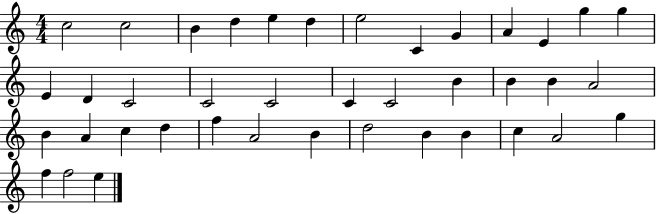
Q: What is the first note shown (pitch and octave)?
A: C5